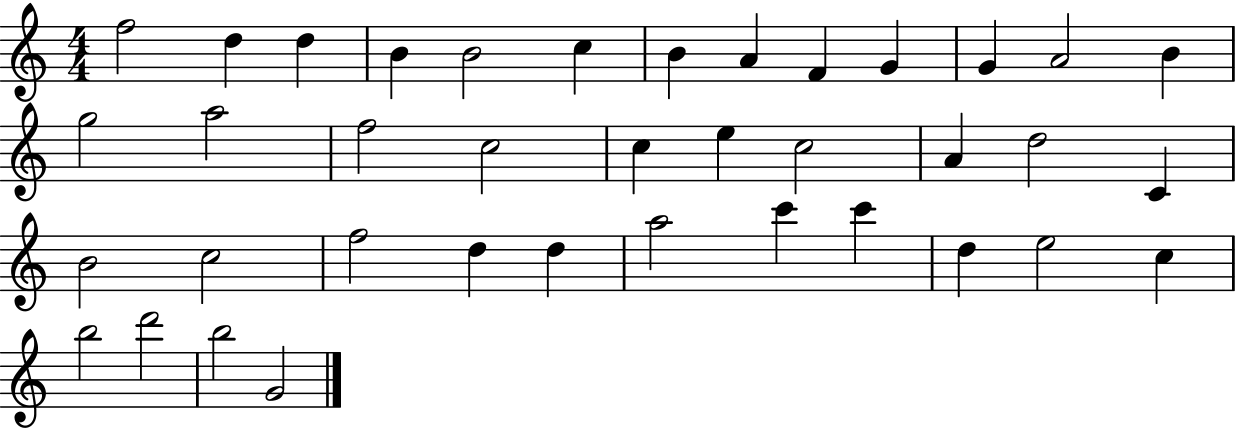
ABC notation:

X:1
T:
M:4/4
L:1/8
K:C
f4 d2 d2 | B2 B4 c2 | B2 A2 F2 G2 | G2 A4 B2 |
g4 a4 | f4 c4 | c2 e2 c4 | A2 d4 C2 |
B4 c4 | f4 d2 d2 | a4 c'2 c'2 | d2 e4 c2 |
b4 d'4 | b4 G4 |]